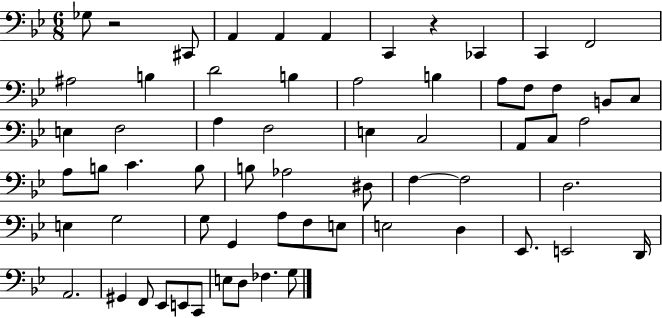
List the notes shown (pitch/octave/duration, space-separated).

Gb3/e R/h C#2/e A2/q A2/q A2/q C2/q R/q Cb2/q C2/q F2/h A#3/h B3/q D4/h B3/q A3/h B3/q A3/e F3/e F3/q B2/e C3/e E3/q F3/h A3/q F3/h E3/q C3/h A2/e C3/e A3/h A3/e B3/e C4/q. B3/e B3/e Ab3/h D#3/e F3/q F3/h D3/h. E3/q G3/h G3/e G2/q A3/e F3/e E3/e E3/h D3/q Eb2/e. E2/h D2/s A2/h. G#2/q F2/e Eb2/e E2/e C2/e E3/e D3/e Fb3/q. G3/e